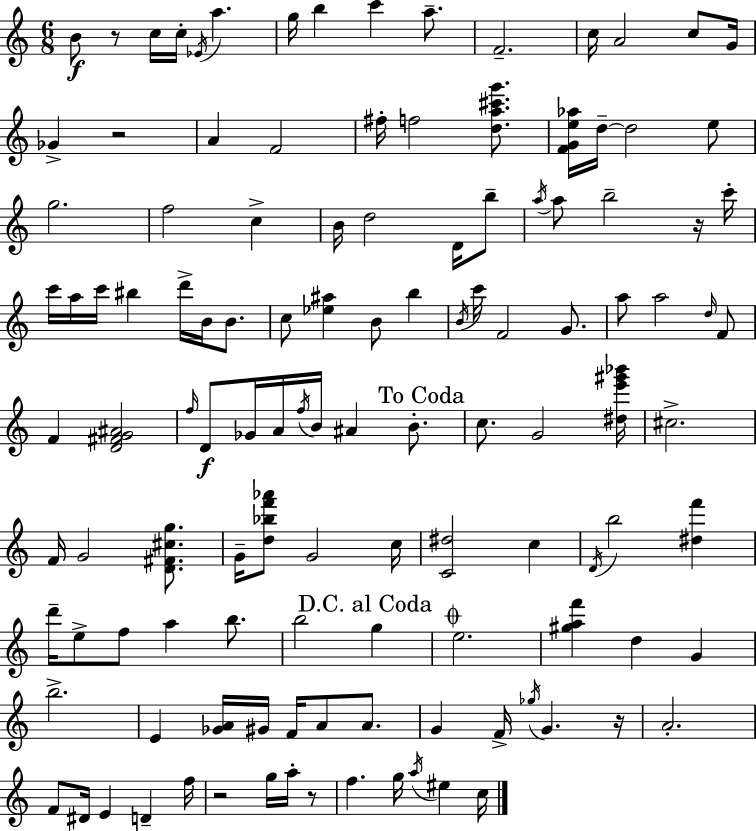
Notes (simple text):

B4/e R/e C5/s C5/s {Eb4/s} A5/q. G5/s B5/q C6/q A5/e. F4/h. C5/s A4/h C5/e G4/s Gb4/q R/h A4/q F4/h F#5/s F5/h [D5,A5,C#6,G6]/e. [F4,G4,E5,Ab5]/s D5/s D5/h E5/e G5/h. F5/h C5/q B4/s D5/h D4/s B5/e {A5/s} A5/e B5/h R/s C6/s C6/s A5/s C6/s B#5/q D6/s B4/s B4/e. C5/e [Eb5,A#5]/q B4/e B5/q {B4/s} C6/s F4/h G4/e. A5/e A5/h {D5/s} F4/e F4/q [D4,F#4,G4,A#4]/h {F5/s} D4/e Gb4/s A4/s {F5/s} B4/s A#4/q B4/e. C5/e. G4/h [D#5,E6,G#6,Bb6]/s C#5/h. F4/s G4/h [D4,F#4,C#5,G5]/e. G4/s [D5,Bb5,F6,Ab6]/e G4/h C5/s [C4,D#5]/h C5/q {D4/s} B5/h [D#5,F6]/q D6/s E5/e F5/e A5/q B5/e. B5/h G5/q E5/h. [G#5,A5,F6]/q D5/q G4/q B5/h. E4/q [Gb4,A4]/s G#4/s F4/s A4/e A4/e. G4/q F4/s {Gb5/s} G4/q. R/s A4/h. F4/e D#4/s E4/q D4/q F5/s R/h G5/s A5/s R/e F5/q. G5/s {A5/s} E#5/q C5/s